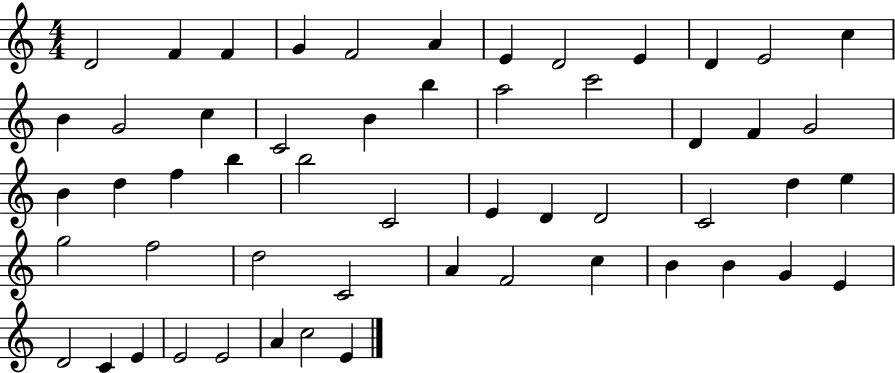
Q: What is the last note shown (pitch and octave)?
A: E4